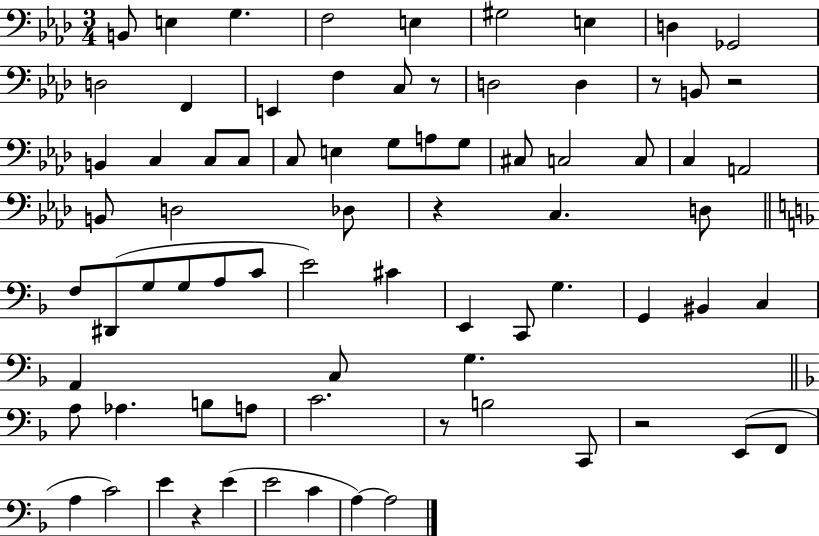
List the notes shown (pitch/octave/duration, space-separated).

B2/e E3/q G3/q. F3/h E3/q G#3/h E3/q D3/q Gb2/h D3/h F2/q E2/q F3/q C3/e R/e D3/h D3/q R/e B2/e R/h B2/q C3/q C3/e C3/e C3/e E3/q G3/e A3/e G3/e C#3/e C3/h C3/e C3/q A2/h B2/e D3/h Db3/e R/q C3/q. D3/e F3/e D#2/e G3/e G3/e A3/e C4/e E4/h C#4/q E2/q C2/e G3/q. G2/q B#2/q C3/q A2/q C3/e G3/q. A3/e Ab3/q. B3/e A3/e C4/h. R/e B3/h C2/e R/h E2/e F2/e A3/q C4/h E4/q R/q E4/q E4/h C4/q A3/q A3/h